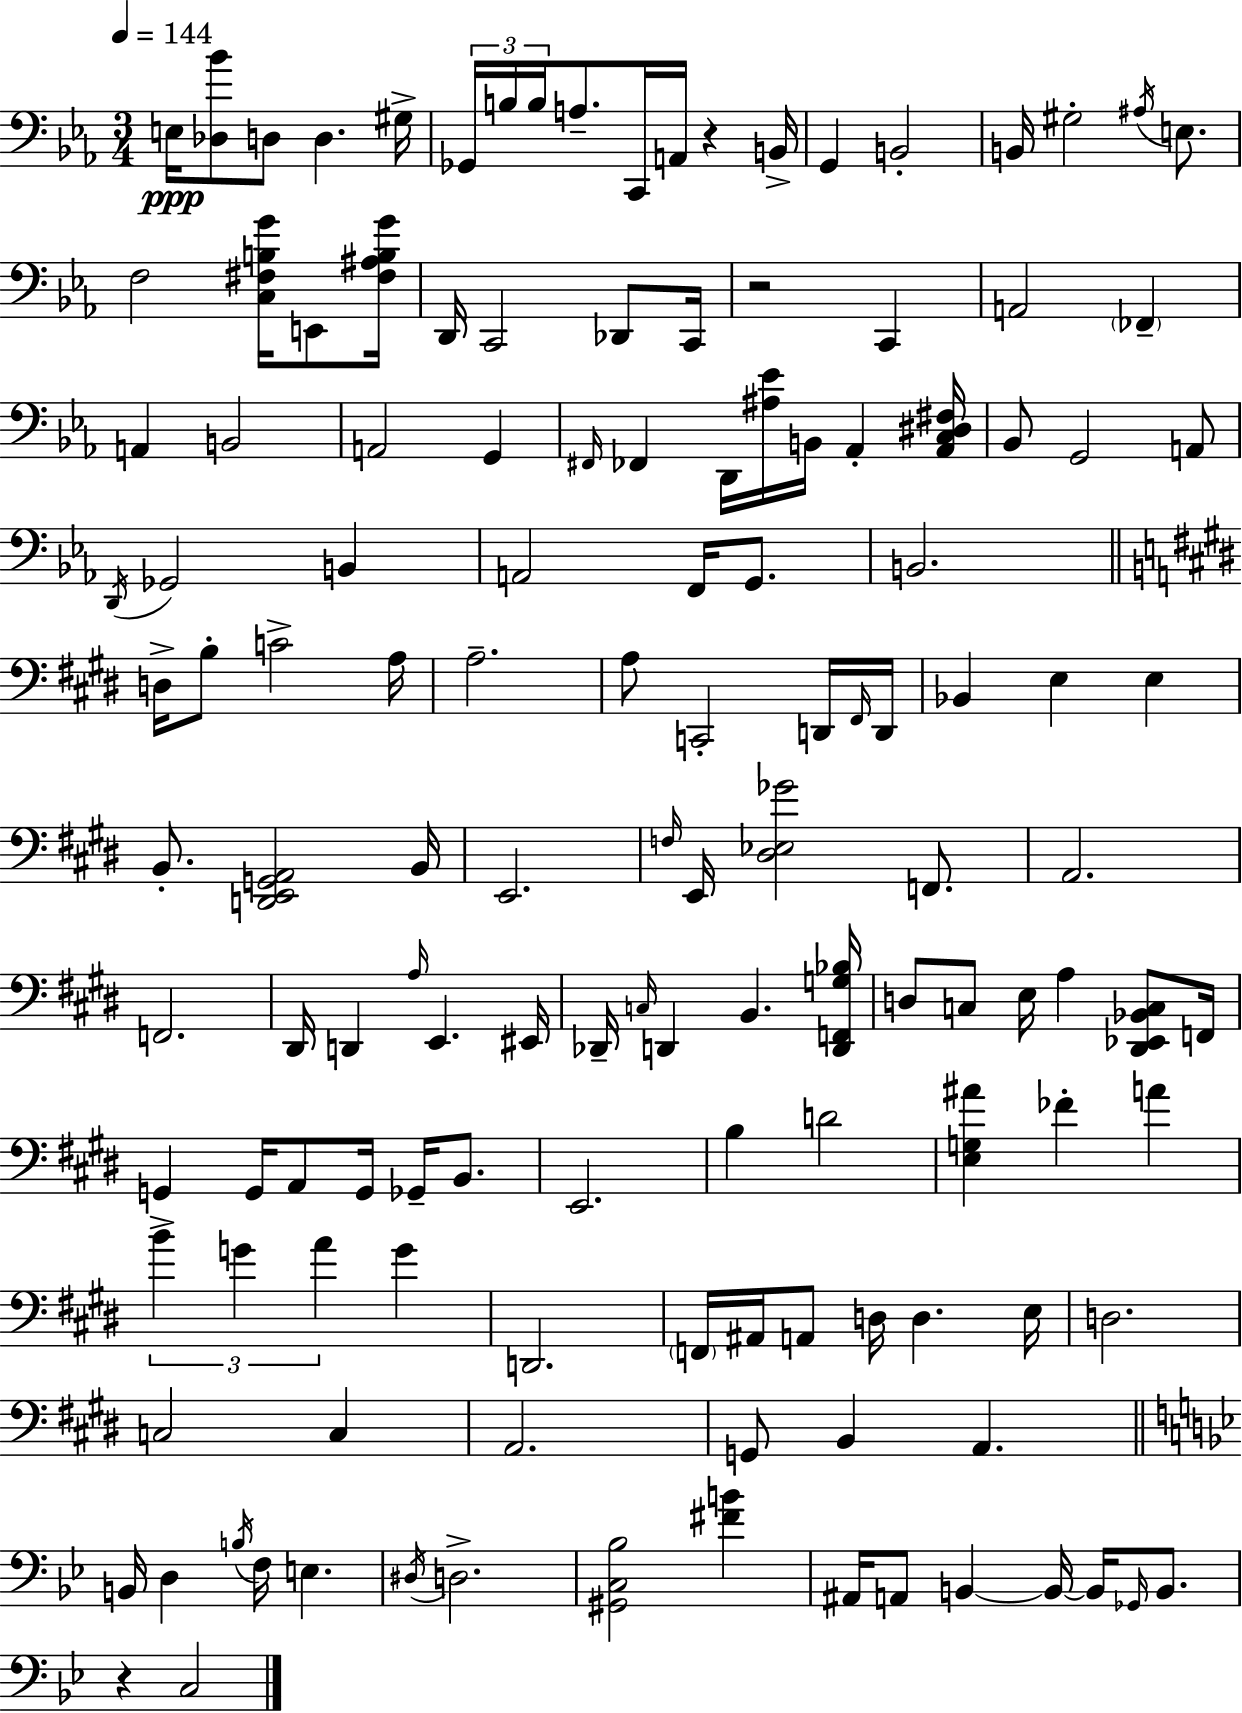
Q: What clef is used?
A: bass